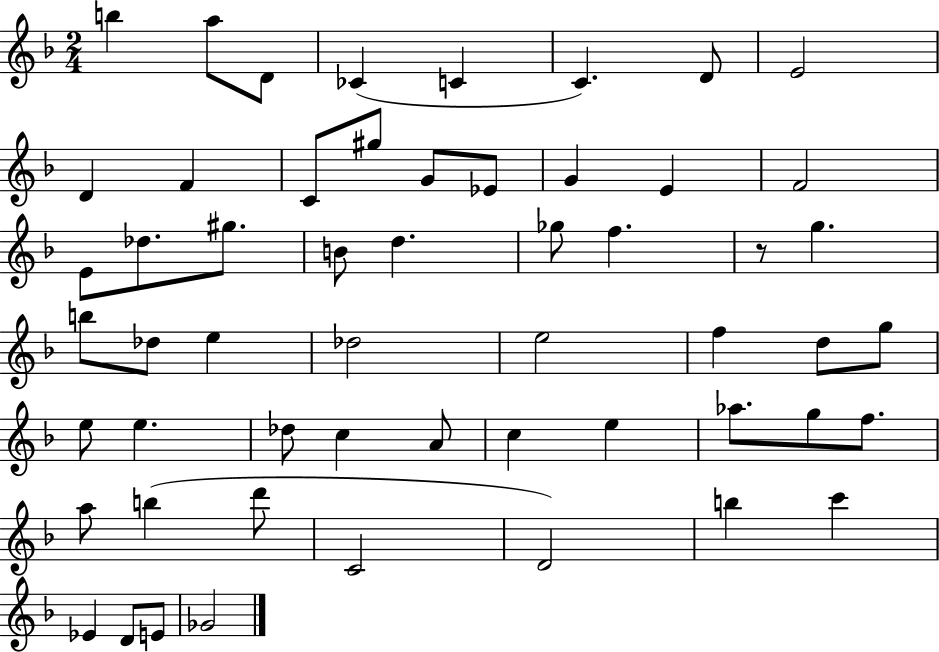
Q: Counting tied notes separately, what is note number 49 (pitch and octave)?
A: B5